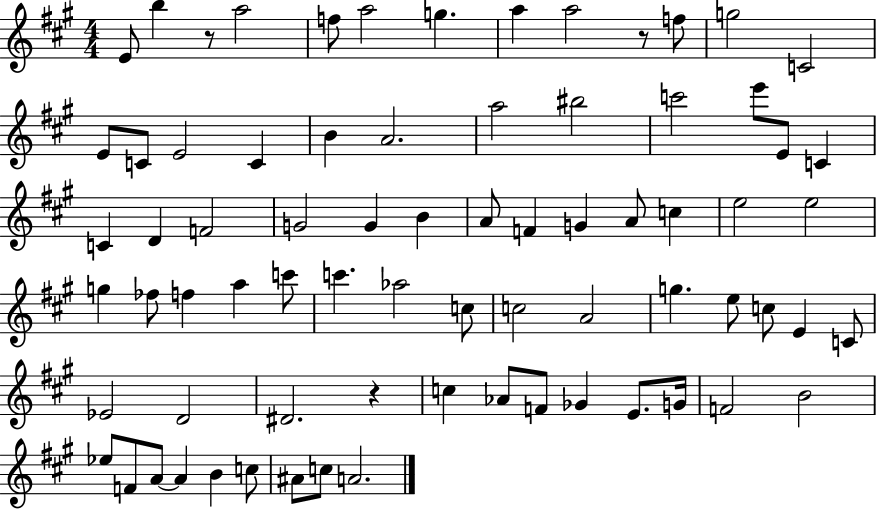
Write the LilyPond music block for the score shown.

{
  \clef treble
  \numericTimeSignature
  \time 4/4
  \key a \major
  e'8 b''4 r8 a''2 | f''8 a''2 g''4. | a''4 a''2 r8 f''8 | g''2 c'2 | \break e'8 c'8 e'2 c'4 | b'4 a'2. | a''2 bis''2 | c'''2 e'''8 e'8 c'4 | \break c'4 d'4 f'2 | g'2 g'4 b'4 | a'8 f'4 g'4 a'8 c''4 | e''2 e''2 | \break g''4 fes''8 f''4 a''4 c'''8 | c'''4. aes''2 c''8 | c''2 a'2 | g''4. e''8 c''8 e'4 c'8 | \break ees'2 d'2 | dis'2. r4 | c''4 aes'8 f'8 ges'4 e'8. g'16 | f'2 b'2 | \break ees''8 f'8 a'8~ a'4 b'4 c''8 | ais'8 c''8 a'2. | \bar "|."
}